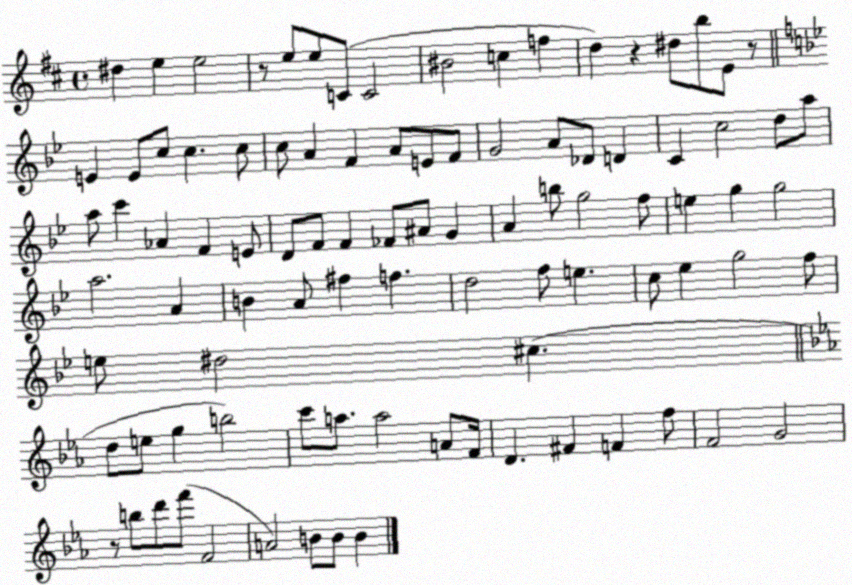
X:1
T:
M:C
L:1/8
K:D
^d2 e2 e4 | z e e (=C =C4 | ^B4 =c2 =f2 | d2) z2 ^d b E z ||
K:Bb
=E2 =E c c3 c | c A2 F2 A =E F | G4 A _D =D2 | C2 c4 d a |
a c'2 _A2 F2 =E | D F F2 _F ^A G2 | A2 =b g4 f | =e2 g2 g4 |
a6 A2 | =B2 A ^f2 =f3 | d4 f =e3 | c e2 g4 f |
=e ^d4 (^c3 ||
K:Eb
d =e g2 =b4) | c' =a3/2 =a4 =A F/2 | D3 ^F2 =F2 =f | F4 G4 |
z =b d' (f' F4 | =A4) =B =B =B2 |]